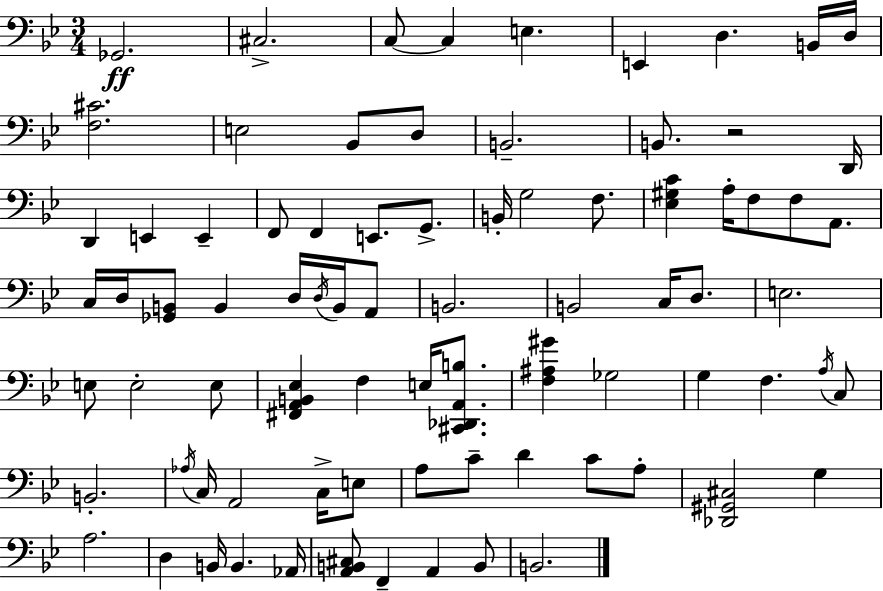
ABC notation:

X:1
T:
M:3/4
L:1/8
K:Gm clef=bass
!ff!_G,,6 | !accent!^C,6 | C,- C,2 =E,3 | =E,,2 D,3 =B,,/2 D,/2 |
[F,^C]6 | =E,4 B,, D, | !tenuto!=B,,6 | =B,,3/2 z4 D,,/2 |
D,,2 =E,,2 !tenuto!=E,,2 | F,, F,,2 =E,,3/2 !accent!G,,3/2 | .=B,,/2 G,4 F,3/2 | [E,^G,C]2 .A,/2 F, F, A,,3/2 |
C,/2 D,/2 [_G,,=B,,] =B,,2 D,/2 {/D,/2} =B,,/2 A,, | =B,,6 | =B,,4 C,/2 D,3/2 | =E,6 |
=E, .=E,4 =E, | [^F,,A,,=B,,E,]2 =F,2 =E,/2 [^C,,_D,,A,,=B,]3/2 | [F,^A,^G]2 _G,4 | G,2 F,3 {/A,/2} C, |
.=B,,6 | {/_A,/2} C,/2 =A,,4 !accent!C,/2 =E, | A, !tenuto!C D2 C .A, | [_D,,^G,,^C,]4 =G,2 |
A,6 | D,2 =B,,/2 =B,,3 _A,,/2 | [A,,=B,,^C,] !tenuto!F,,2 A,,2 =B,, | =B,,6 |]